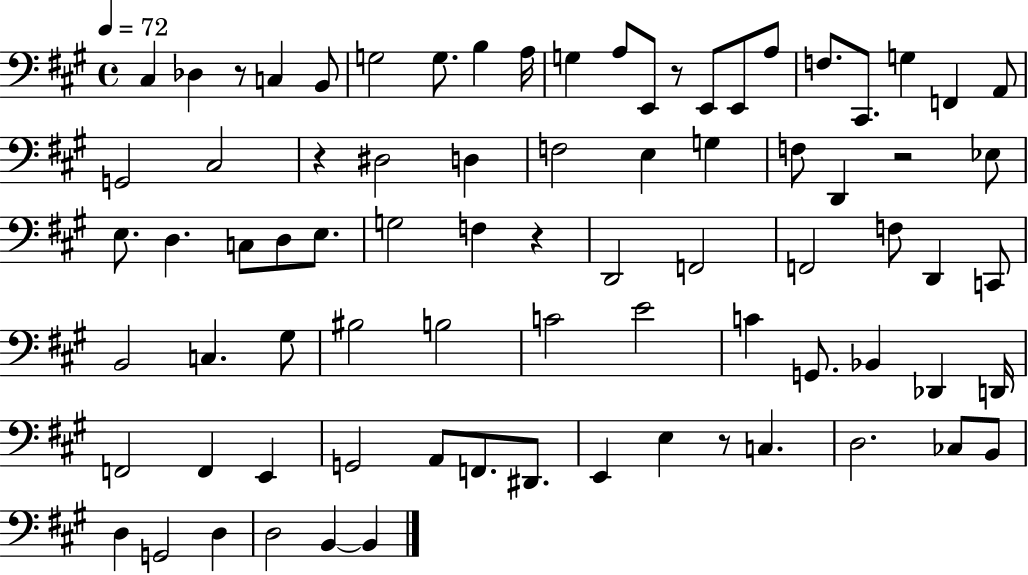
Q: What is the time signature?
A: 4/4